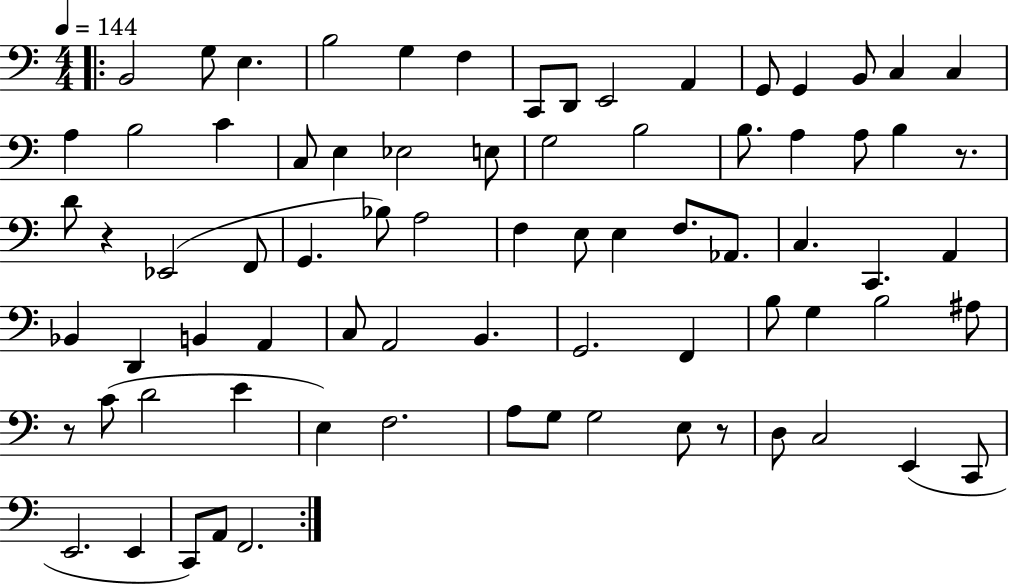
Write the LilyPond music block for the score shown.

{
  \clef bass
  \numericTimeSignature
  \time 4/4
  \key c \major
  \tempo 4 = 144
  \repeat volta 2 { \bar ".|:" b,2 g8 e4. | b2 g4 f4 | c,8 d,8 e,2 a,4 | g,8 g,4 b,8 c4 c4 | \break a4 b2 c'4 | c8 e4 ees2 e8 | g2 b2 | b8. a4 a8 b4 r8. | \break d'8 r4 ees,2( f,8 | g,4. bes8) a2 | f4 e8 e4 f8. aes,8. | c4. c,4. a,4 | \break bes,4 d,4 b,4 a,4 | c8 a,2 b,4. | g,2. f,4 | b8 g4 b2 ais8 | \break r8 c'8( d'2 e'4 | e4) f2. | a8 g8 g2 e8 r8 | d8 c2 e,4( c,8 | \break e,2. e,4 | c,8) a,8 f,2. | }
}